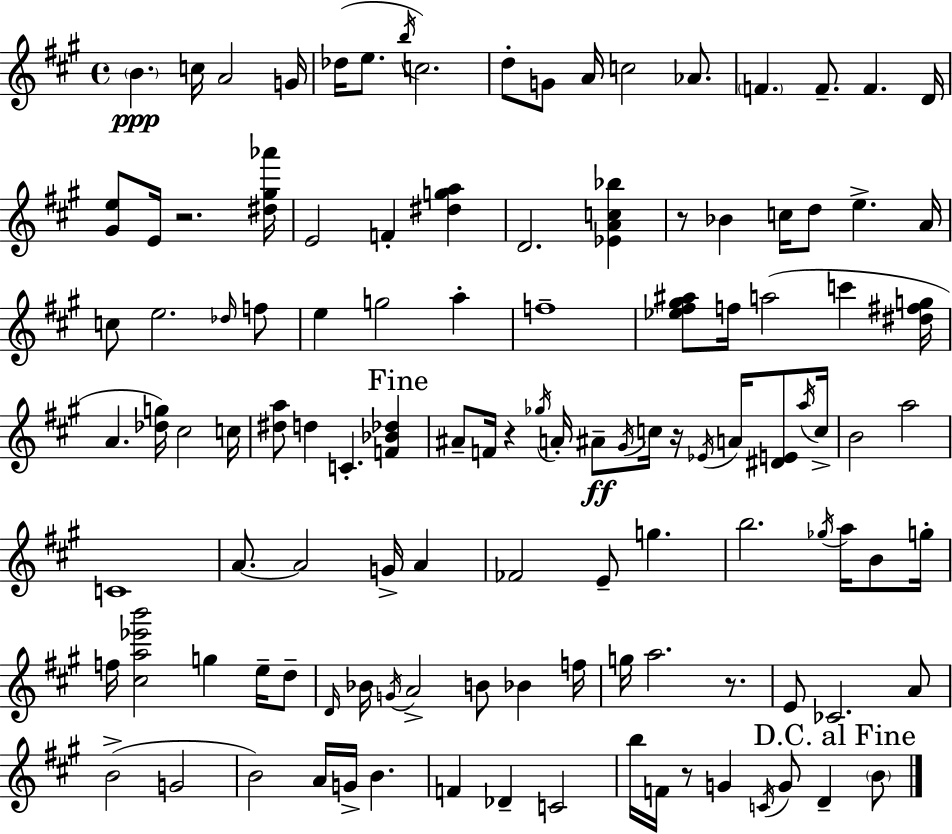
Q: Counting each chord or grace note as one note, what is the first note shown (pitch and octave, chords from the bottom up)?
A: B4